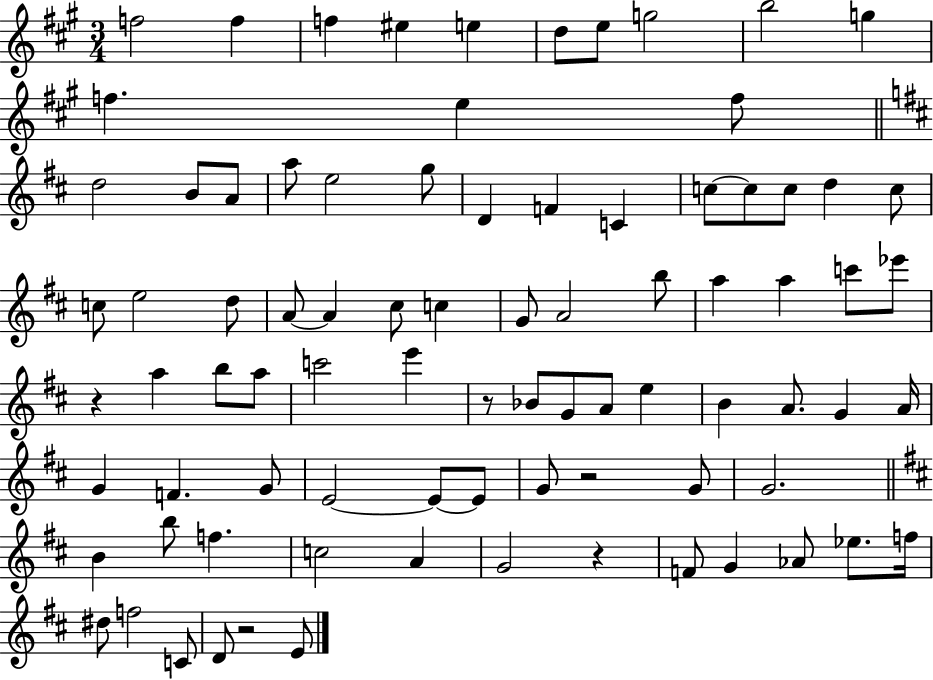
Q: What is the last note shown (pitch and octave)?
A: E4